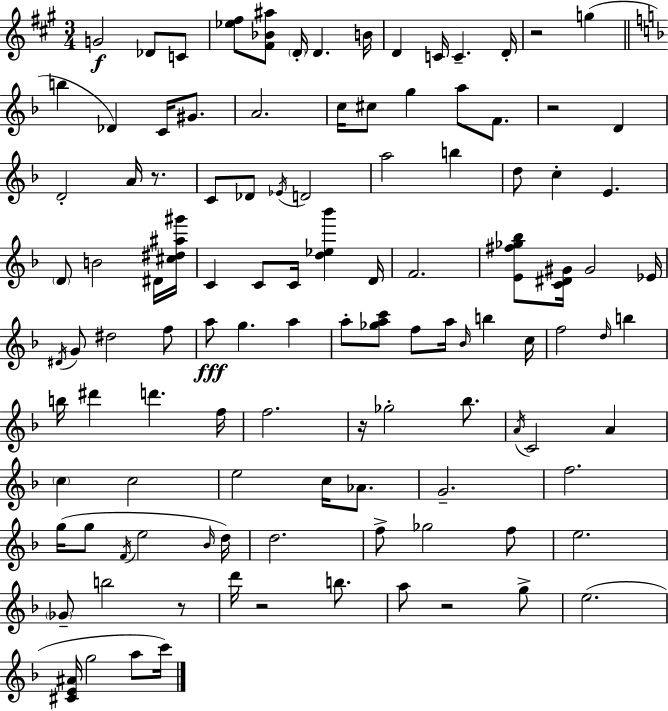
X:1
T:
M:3/4
L:1/8
K:A
!f!=G4 _D =C | [_ef] [F_B^a] .D/2 D3 =B/2 | D2 =C/2 !tenuto!=C3 .D/2 | z4 (=g2 ||
K:F
=b2 _D2) C/2 ^G3/2 | A6 | c/2 ^c g2 a F3/2 | z4 D2 |
.D4 A/2 z3/2 | C _D {/_E/2} =D4 | a4 =b2 | d .c2 E3 |
D =B4 ^D/2 [^c^d^a^g']/2 | C2 C C/2 [d_eb']2 D/2 | F6 | [E^f_gb] [C^D^G]/2 ^G4 _E/2 |
{/^D/2} G ^d4 f | !fff!a g3 a2 | .a [_gac'] f a/2 {B/2} =b2 c/2 | f4 {d/2} =b2 |
=b/2 ^d'2 =d'3 f/2 | f6 | z/2 ._g4 b3/2 | {/A/2} C4 A2 |
c2 c4 | e4 c/2 _A3/2 | !tenuto!G6 | f6 |
(g/2 g {/F/2} e4 {B/2} d/2) | d6 | !accent!f _g4 f | e6 |
!tenuto!_G =b4 z | d'/2 z4 =b3/2 | a z4 !accent!g | (e6 |
[^CE^A]/2 g4 =a =c'/2) |]